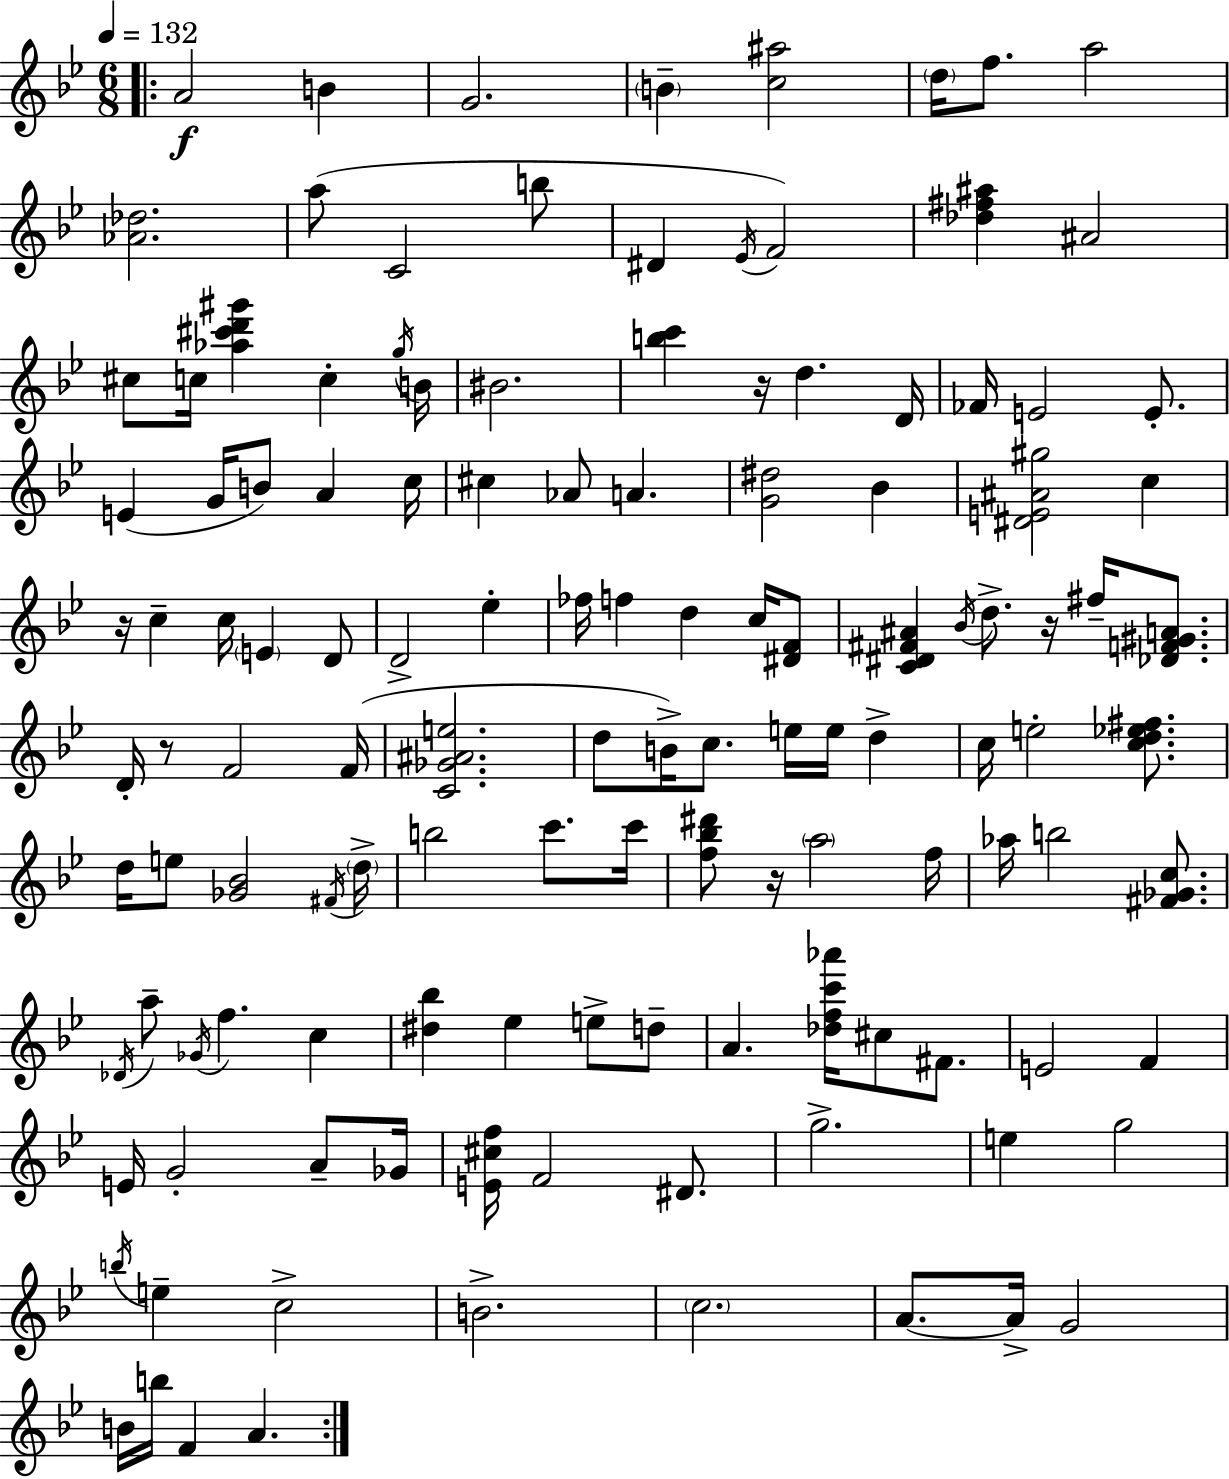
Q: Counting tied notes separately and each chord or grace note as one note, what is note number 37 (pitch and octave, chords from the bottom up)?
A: Ab4